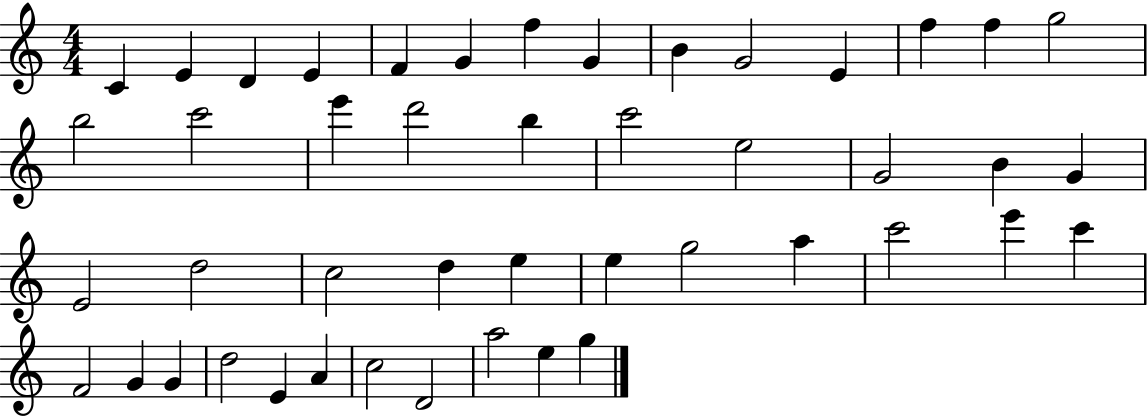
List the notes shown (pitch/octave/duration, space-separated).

C4/q E4/q D4/q E4/q F4/q G4/q F5/q G4/q B4/q G4/h E4/q F5/q F5/q G5/h B5/h C6/h E6/q D6/h B5/q C6/h E5/h G4/h B4/q G4/q E4/h D5/h C5/h D5/q E5/q E5/q G5/h A5/q C6/h E6/q C6/q F4/h G4/q G4/q D5/h E4/q A4/q C5/h D4/h A5/h E5/q G5/q